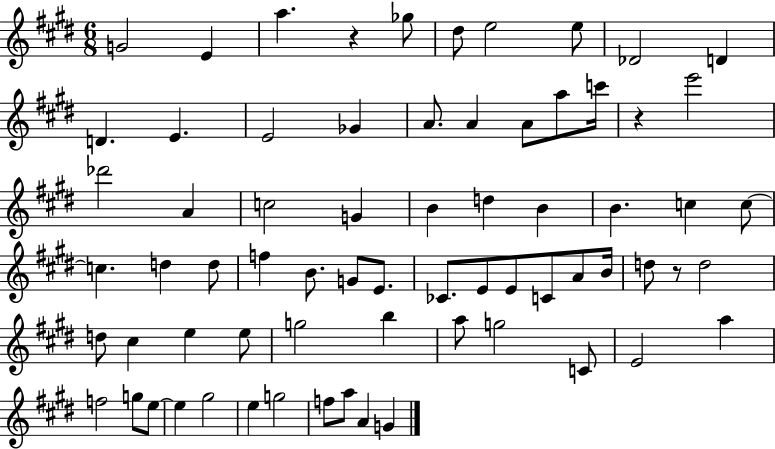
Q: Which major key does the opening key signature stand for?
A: E major